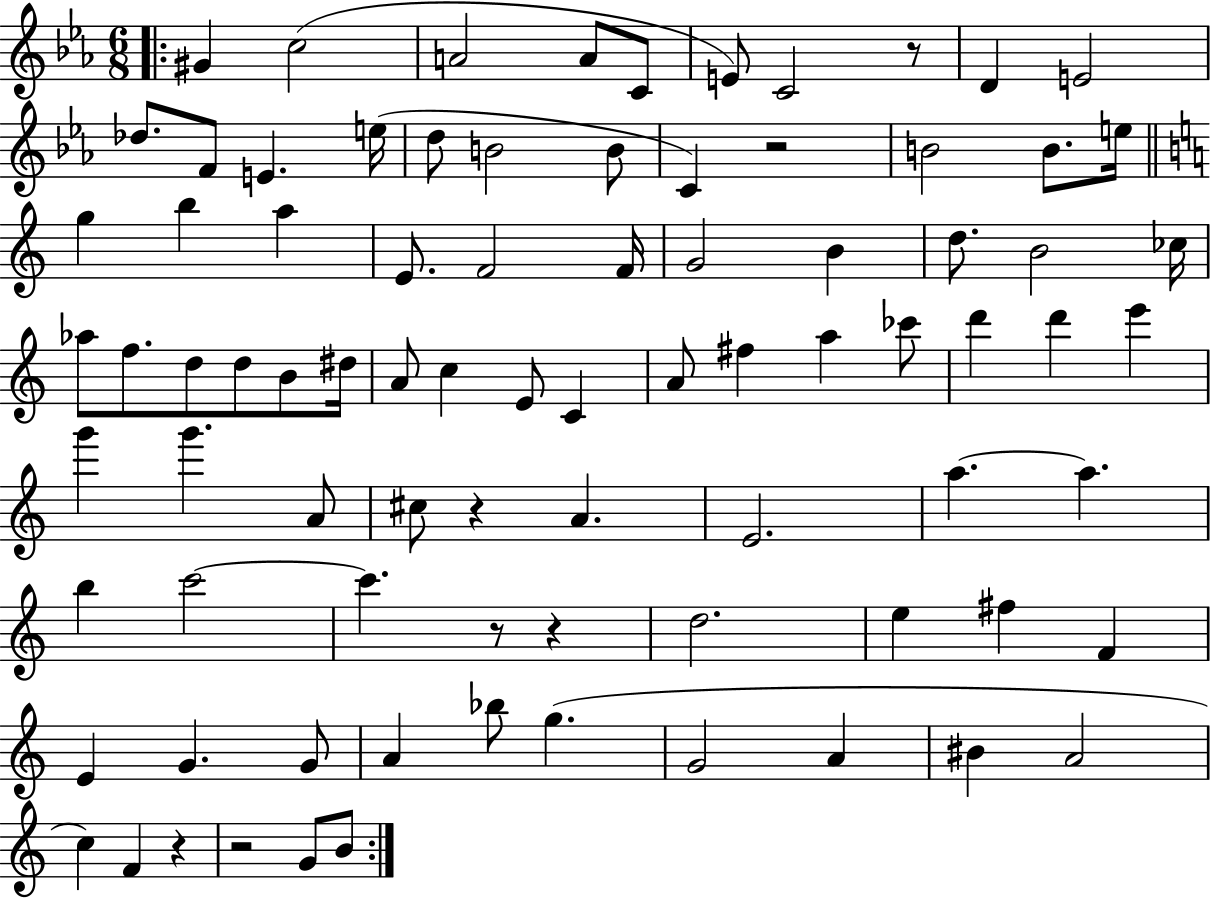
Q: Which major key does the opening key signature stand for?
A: Eb major